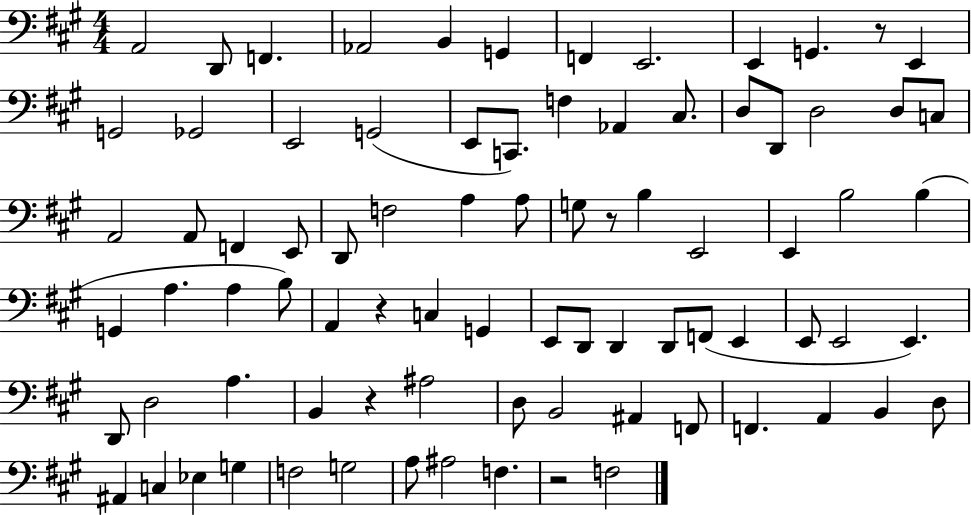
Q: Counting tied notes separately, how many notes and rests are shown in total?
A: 83